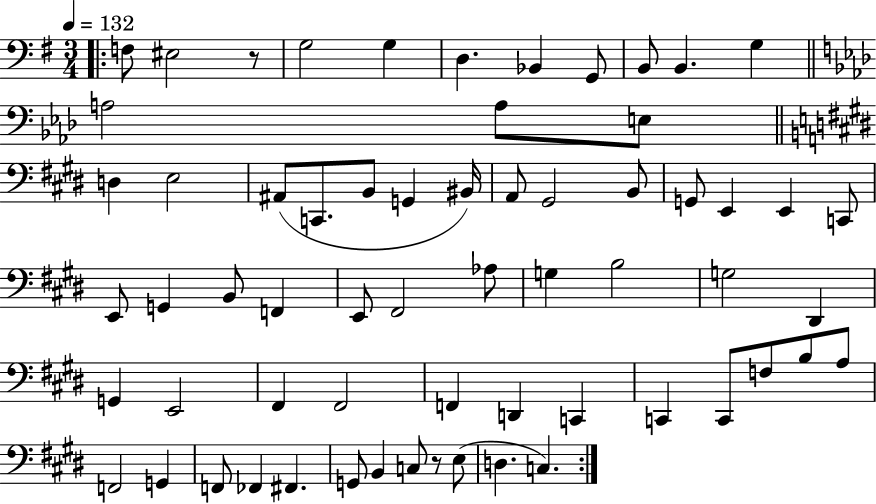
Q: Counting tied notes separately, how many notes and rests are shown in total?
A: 63